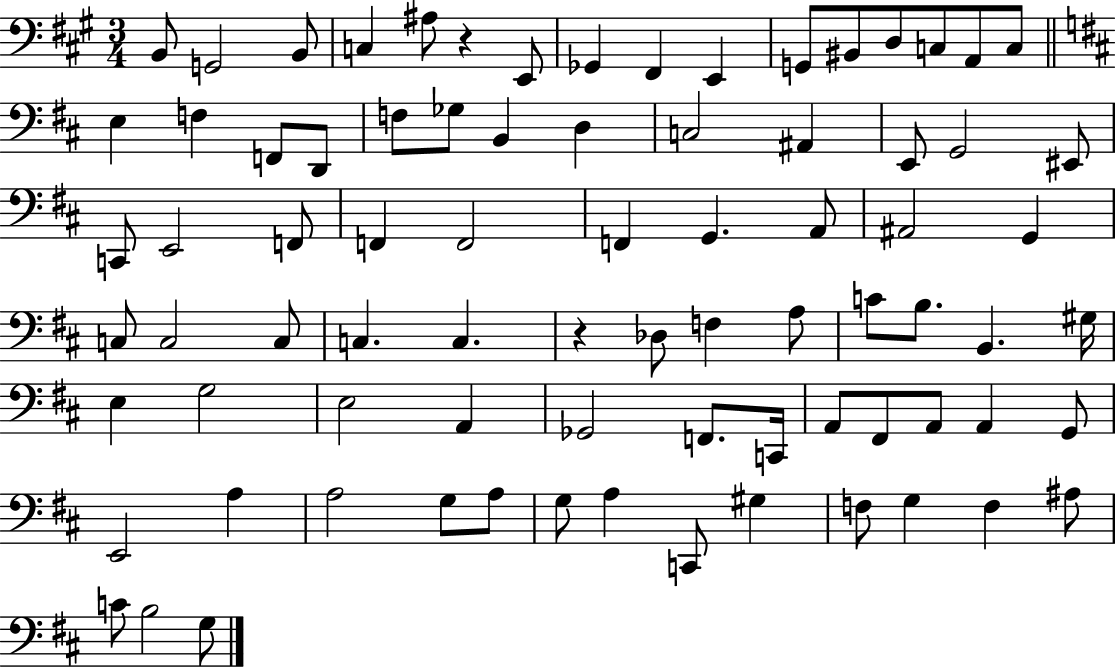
B2/e G2/h B2/e C3/q A#3/e R/q E2/e Gb2/q F#2/q E2/q G2/e B#2/e D3/e C3/e A2/e C3/e E3/q F3/q F2/e D2/e F3/e Gb3/e B2/q D3/q C3/h A#2/q E2/e G2/h E#2/e C2/e E2/h F2/e F2/q F2/h F2/q G2/q. A2/e A#2/h G2/q C3/e C3/h C3/e C3/q. C3/q. R/q Db3/e F3/q A3/e C4/e B3/e. B2/q. G#3/s E3/q G3/h E3/h A2/q Gb2/h F2/e. C2/s A2/e F#2/e A2/e A2/q G2/e E2/h A3/q A3/h G3/e A3/e G3/e A3/q C2/e G#3/q F3/e G3/q F3/q A#3/e C4/e B3/h G3/e